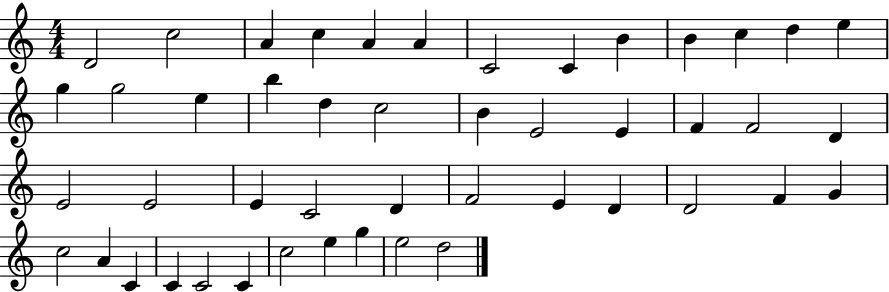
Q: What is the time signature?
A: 4/4